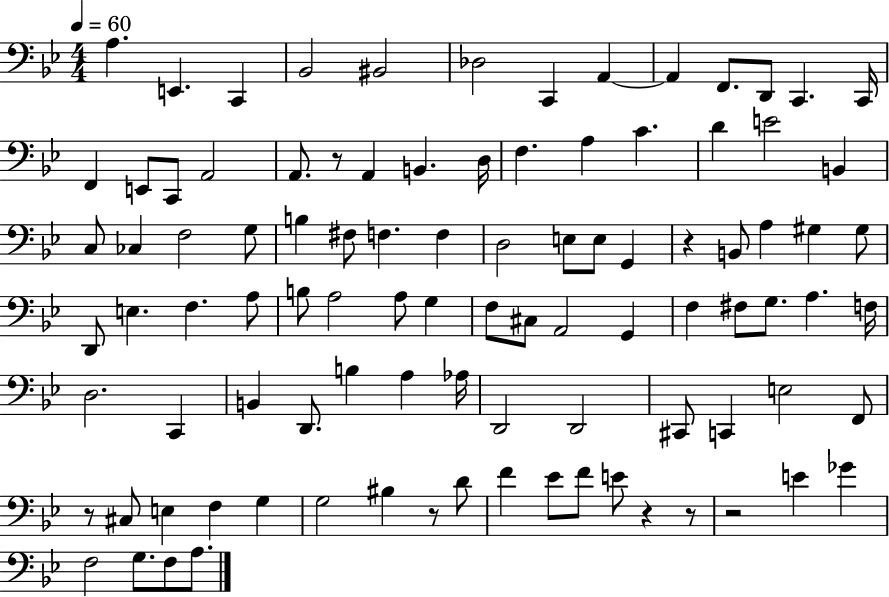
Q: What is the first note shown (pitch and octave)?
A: A3